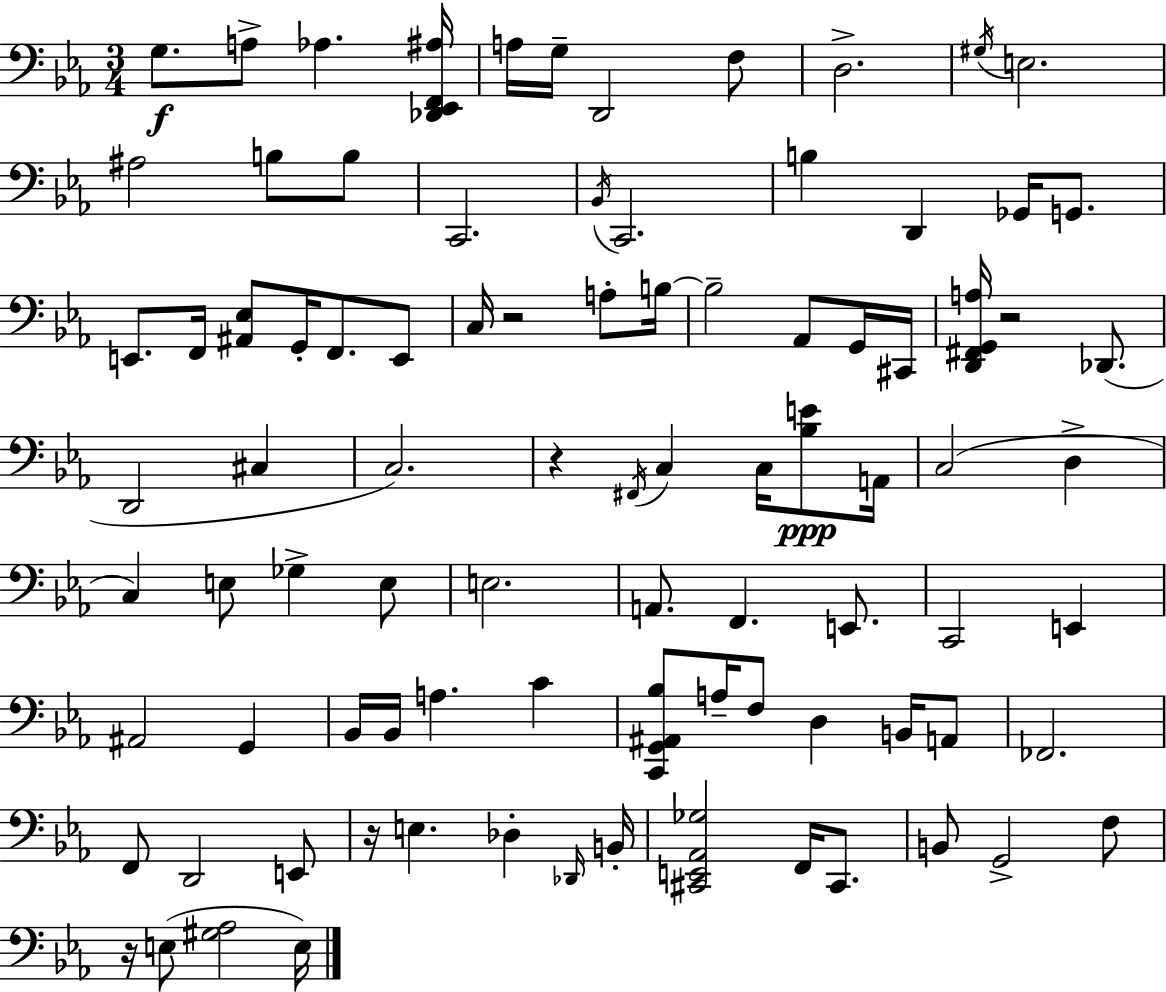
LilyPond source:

{
  \clef bass
  \numericTimeSignature
  \time 3/4
  \key ees \major
  g8.\f a8-> aes4. <des, ees, f, ais>16 | a16 g16-- d,2 f8 | d2.-> | \acciaccatura { gis16 } e2. | \break ais2 b8 b8 | c,2. | \acciaccatura { bes,16 } c,2. | b4 d,4 ges,16 g,8. | \break e,8. f,16 <ais, ees>8 g,16-. f,8. e,8 | c16 r2 a8-. b16~ | b2-- aes,8 g,16 cis,16 | <d, fis, g, a>16 r2 des,8.( | \break d,2 cis4 | c2.) | r4 \acciaccatura { fis,16 } c4 c16 <bes e'>8\ppp a,16 | c2( d4-> | \break c4) e8 ges4-> e8 | e2. | a,8. f,4. e,8. | c,2 e,4 | \break ais,2 g,4 | bes,16 bes,16 a4. c'4 | <c, g, ais, bes>8 a16-- f8 d4 b,16 a,8 | fes,2. | \break f,8 d,2 e,8 | r16 e4. des4-. \grace { des,16 } b,16-. | <cis, e, aes, ges>2 f,16 cis,8. | b,8 g,2-> f8 | \break r16 e8( <gis aes>2 e16) | \bar "|."
}